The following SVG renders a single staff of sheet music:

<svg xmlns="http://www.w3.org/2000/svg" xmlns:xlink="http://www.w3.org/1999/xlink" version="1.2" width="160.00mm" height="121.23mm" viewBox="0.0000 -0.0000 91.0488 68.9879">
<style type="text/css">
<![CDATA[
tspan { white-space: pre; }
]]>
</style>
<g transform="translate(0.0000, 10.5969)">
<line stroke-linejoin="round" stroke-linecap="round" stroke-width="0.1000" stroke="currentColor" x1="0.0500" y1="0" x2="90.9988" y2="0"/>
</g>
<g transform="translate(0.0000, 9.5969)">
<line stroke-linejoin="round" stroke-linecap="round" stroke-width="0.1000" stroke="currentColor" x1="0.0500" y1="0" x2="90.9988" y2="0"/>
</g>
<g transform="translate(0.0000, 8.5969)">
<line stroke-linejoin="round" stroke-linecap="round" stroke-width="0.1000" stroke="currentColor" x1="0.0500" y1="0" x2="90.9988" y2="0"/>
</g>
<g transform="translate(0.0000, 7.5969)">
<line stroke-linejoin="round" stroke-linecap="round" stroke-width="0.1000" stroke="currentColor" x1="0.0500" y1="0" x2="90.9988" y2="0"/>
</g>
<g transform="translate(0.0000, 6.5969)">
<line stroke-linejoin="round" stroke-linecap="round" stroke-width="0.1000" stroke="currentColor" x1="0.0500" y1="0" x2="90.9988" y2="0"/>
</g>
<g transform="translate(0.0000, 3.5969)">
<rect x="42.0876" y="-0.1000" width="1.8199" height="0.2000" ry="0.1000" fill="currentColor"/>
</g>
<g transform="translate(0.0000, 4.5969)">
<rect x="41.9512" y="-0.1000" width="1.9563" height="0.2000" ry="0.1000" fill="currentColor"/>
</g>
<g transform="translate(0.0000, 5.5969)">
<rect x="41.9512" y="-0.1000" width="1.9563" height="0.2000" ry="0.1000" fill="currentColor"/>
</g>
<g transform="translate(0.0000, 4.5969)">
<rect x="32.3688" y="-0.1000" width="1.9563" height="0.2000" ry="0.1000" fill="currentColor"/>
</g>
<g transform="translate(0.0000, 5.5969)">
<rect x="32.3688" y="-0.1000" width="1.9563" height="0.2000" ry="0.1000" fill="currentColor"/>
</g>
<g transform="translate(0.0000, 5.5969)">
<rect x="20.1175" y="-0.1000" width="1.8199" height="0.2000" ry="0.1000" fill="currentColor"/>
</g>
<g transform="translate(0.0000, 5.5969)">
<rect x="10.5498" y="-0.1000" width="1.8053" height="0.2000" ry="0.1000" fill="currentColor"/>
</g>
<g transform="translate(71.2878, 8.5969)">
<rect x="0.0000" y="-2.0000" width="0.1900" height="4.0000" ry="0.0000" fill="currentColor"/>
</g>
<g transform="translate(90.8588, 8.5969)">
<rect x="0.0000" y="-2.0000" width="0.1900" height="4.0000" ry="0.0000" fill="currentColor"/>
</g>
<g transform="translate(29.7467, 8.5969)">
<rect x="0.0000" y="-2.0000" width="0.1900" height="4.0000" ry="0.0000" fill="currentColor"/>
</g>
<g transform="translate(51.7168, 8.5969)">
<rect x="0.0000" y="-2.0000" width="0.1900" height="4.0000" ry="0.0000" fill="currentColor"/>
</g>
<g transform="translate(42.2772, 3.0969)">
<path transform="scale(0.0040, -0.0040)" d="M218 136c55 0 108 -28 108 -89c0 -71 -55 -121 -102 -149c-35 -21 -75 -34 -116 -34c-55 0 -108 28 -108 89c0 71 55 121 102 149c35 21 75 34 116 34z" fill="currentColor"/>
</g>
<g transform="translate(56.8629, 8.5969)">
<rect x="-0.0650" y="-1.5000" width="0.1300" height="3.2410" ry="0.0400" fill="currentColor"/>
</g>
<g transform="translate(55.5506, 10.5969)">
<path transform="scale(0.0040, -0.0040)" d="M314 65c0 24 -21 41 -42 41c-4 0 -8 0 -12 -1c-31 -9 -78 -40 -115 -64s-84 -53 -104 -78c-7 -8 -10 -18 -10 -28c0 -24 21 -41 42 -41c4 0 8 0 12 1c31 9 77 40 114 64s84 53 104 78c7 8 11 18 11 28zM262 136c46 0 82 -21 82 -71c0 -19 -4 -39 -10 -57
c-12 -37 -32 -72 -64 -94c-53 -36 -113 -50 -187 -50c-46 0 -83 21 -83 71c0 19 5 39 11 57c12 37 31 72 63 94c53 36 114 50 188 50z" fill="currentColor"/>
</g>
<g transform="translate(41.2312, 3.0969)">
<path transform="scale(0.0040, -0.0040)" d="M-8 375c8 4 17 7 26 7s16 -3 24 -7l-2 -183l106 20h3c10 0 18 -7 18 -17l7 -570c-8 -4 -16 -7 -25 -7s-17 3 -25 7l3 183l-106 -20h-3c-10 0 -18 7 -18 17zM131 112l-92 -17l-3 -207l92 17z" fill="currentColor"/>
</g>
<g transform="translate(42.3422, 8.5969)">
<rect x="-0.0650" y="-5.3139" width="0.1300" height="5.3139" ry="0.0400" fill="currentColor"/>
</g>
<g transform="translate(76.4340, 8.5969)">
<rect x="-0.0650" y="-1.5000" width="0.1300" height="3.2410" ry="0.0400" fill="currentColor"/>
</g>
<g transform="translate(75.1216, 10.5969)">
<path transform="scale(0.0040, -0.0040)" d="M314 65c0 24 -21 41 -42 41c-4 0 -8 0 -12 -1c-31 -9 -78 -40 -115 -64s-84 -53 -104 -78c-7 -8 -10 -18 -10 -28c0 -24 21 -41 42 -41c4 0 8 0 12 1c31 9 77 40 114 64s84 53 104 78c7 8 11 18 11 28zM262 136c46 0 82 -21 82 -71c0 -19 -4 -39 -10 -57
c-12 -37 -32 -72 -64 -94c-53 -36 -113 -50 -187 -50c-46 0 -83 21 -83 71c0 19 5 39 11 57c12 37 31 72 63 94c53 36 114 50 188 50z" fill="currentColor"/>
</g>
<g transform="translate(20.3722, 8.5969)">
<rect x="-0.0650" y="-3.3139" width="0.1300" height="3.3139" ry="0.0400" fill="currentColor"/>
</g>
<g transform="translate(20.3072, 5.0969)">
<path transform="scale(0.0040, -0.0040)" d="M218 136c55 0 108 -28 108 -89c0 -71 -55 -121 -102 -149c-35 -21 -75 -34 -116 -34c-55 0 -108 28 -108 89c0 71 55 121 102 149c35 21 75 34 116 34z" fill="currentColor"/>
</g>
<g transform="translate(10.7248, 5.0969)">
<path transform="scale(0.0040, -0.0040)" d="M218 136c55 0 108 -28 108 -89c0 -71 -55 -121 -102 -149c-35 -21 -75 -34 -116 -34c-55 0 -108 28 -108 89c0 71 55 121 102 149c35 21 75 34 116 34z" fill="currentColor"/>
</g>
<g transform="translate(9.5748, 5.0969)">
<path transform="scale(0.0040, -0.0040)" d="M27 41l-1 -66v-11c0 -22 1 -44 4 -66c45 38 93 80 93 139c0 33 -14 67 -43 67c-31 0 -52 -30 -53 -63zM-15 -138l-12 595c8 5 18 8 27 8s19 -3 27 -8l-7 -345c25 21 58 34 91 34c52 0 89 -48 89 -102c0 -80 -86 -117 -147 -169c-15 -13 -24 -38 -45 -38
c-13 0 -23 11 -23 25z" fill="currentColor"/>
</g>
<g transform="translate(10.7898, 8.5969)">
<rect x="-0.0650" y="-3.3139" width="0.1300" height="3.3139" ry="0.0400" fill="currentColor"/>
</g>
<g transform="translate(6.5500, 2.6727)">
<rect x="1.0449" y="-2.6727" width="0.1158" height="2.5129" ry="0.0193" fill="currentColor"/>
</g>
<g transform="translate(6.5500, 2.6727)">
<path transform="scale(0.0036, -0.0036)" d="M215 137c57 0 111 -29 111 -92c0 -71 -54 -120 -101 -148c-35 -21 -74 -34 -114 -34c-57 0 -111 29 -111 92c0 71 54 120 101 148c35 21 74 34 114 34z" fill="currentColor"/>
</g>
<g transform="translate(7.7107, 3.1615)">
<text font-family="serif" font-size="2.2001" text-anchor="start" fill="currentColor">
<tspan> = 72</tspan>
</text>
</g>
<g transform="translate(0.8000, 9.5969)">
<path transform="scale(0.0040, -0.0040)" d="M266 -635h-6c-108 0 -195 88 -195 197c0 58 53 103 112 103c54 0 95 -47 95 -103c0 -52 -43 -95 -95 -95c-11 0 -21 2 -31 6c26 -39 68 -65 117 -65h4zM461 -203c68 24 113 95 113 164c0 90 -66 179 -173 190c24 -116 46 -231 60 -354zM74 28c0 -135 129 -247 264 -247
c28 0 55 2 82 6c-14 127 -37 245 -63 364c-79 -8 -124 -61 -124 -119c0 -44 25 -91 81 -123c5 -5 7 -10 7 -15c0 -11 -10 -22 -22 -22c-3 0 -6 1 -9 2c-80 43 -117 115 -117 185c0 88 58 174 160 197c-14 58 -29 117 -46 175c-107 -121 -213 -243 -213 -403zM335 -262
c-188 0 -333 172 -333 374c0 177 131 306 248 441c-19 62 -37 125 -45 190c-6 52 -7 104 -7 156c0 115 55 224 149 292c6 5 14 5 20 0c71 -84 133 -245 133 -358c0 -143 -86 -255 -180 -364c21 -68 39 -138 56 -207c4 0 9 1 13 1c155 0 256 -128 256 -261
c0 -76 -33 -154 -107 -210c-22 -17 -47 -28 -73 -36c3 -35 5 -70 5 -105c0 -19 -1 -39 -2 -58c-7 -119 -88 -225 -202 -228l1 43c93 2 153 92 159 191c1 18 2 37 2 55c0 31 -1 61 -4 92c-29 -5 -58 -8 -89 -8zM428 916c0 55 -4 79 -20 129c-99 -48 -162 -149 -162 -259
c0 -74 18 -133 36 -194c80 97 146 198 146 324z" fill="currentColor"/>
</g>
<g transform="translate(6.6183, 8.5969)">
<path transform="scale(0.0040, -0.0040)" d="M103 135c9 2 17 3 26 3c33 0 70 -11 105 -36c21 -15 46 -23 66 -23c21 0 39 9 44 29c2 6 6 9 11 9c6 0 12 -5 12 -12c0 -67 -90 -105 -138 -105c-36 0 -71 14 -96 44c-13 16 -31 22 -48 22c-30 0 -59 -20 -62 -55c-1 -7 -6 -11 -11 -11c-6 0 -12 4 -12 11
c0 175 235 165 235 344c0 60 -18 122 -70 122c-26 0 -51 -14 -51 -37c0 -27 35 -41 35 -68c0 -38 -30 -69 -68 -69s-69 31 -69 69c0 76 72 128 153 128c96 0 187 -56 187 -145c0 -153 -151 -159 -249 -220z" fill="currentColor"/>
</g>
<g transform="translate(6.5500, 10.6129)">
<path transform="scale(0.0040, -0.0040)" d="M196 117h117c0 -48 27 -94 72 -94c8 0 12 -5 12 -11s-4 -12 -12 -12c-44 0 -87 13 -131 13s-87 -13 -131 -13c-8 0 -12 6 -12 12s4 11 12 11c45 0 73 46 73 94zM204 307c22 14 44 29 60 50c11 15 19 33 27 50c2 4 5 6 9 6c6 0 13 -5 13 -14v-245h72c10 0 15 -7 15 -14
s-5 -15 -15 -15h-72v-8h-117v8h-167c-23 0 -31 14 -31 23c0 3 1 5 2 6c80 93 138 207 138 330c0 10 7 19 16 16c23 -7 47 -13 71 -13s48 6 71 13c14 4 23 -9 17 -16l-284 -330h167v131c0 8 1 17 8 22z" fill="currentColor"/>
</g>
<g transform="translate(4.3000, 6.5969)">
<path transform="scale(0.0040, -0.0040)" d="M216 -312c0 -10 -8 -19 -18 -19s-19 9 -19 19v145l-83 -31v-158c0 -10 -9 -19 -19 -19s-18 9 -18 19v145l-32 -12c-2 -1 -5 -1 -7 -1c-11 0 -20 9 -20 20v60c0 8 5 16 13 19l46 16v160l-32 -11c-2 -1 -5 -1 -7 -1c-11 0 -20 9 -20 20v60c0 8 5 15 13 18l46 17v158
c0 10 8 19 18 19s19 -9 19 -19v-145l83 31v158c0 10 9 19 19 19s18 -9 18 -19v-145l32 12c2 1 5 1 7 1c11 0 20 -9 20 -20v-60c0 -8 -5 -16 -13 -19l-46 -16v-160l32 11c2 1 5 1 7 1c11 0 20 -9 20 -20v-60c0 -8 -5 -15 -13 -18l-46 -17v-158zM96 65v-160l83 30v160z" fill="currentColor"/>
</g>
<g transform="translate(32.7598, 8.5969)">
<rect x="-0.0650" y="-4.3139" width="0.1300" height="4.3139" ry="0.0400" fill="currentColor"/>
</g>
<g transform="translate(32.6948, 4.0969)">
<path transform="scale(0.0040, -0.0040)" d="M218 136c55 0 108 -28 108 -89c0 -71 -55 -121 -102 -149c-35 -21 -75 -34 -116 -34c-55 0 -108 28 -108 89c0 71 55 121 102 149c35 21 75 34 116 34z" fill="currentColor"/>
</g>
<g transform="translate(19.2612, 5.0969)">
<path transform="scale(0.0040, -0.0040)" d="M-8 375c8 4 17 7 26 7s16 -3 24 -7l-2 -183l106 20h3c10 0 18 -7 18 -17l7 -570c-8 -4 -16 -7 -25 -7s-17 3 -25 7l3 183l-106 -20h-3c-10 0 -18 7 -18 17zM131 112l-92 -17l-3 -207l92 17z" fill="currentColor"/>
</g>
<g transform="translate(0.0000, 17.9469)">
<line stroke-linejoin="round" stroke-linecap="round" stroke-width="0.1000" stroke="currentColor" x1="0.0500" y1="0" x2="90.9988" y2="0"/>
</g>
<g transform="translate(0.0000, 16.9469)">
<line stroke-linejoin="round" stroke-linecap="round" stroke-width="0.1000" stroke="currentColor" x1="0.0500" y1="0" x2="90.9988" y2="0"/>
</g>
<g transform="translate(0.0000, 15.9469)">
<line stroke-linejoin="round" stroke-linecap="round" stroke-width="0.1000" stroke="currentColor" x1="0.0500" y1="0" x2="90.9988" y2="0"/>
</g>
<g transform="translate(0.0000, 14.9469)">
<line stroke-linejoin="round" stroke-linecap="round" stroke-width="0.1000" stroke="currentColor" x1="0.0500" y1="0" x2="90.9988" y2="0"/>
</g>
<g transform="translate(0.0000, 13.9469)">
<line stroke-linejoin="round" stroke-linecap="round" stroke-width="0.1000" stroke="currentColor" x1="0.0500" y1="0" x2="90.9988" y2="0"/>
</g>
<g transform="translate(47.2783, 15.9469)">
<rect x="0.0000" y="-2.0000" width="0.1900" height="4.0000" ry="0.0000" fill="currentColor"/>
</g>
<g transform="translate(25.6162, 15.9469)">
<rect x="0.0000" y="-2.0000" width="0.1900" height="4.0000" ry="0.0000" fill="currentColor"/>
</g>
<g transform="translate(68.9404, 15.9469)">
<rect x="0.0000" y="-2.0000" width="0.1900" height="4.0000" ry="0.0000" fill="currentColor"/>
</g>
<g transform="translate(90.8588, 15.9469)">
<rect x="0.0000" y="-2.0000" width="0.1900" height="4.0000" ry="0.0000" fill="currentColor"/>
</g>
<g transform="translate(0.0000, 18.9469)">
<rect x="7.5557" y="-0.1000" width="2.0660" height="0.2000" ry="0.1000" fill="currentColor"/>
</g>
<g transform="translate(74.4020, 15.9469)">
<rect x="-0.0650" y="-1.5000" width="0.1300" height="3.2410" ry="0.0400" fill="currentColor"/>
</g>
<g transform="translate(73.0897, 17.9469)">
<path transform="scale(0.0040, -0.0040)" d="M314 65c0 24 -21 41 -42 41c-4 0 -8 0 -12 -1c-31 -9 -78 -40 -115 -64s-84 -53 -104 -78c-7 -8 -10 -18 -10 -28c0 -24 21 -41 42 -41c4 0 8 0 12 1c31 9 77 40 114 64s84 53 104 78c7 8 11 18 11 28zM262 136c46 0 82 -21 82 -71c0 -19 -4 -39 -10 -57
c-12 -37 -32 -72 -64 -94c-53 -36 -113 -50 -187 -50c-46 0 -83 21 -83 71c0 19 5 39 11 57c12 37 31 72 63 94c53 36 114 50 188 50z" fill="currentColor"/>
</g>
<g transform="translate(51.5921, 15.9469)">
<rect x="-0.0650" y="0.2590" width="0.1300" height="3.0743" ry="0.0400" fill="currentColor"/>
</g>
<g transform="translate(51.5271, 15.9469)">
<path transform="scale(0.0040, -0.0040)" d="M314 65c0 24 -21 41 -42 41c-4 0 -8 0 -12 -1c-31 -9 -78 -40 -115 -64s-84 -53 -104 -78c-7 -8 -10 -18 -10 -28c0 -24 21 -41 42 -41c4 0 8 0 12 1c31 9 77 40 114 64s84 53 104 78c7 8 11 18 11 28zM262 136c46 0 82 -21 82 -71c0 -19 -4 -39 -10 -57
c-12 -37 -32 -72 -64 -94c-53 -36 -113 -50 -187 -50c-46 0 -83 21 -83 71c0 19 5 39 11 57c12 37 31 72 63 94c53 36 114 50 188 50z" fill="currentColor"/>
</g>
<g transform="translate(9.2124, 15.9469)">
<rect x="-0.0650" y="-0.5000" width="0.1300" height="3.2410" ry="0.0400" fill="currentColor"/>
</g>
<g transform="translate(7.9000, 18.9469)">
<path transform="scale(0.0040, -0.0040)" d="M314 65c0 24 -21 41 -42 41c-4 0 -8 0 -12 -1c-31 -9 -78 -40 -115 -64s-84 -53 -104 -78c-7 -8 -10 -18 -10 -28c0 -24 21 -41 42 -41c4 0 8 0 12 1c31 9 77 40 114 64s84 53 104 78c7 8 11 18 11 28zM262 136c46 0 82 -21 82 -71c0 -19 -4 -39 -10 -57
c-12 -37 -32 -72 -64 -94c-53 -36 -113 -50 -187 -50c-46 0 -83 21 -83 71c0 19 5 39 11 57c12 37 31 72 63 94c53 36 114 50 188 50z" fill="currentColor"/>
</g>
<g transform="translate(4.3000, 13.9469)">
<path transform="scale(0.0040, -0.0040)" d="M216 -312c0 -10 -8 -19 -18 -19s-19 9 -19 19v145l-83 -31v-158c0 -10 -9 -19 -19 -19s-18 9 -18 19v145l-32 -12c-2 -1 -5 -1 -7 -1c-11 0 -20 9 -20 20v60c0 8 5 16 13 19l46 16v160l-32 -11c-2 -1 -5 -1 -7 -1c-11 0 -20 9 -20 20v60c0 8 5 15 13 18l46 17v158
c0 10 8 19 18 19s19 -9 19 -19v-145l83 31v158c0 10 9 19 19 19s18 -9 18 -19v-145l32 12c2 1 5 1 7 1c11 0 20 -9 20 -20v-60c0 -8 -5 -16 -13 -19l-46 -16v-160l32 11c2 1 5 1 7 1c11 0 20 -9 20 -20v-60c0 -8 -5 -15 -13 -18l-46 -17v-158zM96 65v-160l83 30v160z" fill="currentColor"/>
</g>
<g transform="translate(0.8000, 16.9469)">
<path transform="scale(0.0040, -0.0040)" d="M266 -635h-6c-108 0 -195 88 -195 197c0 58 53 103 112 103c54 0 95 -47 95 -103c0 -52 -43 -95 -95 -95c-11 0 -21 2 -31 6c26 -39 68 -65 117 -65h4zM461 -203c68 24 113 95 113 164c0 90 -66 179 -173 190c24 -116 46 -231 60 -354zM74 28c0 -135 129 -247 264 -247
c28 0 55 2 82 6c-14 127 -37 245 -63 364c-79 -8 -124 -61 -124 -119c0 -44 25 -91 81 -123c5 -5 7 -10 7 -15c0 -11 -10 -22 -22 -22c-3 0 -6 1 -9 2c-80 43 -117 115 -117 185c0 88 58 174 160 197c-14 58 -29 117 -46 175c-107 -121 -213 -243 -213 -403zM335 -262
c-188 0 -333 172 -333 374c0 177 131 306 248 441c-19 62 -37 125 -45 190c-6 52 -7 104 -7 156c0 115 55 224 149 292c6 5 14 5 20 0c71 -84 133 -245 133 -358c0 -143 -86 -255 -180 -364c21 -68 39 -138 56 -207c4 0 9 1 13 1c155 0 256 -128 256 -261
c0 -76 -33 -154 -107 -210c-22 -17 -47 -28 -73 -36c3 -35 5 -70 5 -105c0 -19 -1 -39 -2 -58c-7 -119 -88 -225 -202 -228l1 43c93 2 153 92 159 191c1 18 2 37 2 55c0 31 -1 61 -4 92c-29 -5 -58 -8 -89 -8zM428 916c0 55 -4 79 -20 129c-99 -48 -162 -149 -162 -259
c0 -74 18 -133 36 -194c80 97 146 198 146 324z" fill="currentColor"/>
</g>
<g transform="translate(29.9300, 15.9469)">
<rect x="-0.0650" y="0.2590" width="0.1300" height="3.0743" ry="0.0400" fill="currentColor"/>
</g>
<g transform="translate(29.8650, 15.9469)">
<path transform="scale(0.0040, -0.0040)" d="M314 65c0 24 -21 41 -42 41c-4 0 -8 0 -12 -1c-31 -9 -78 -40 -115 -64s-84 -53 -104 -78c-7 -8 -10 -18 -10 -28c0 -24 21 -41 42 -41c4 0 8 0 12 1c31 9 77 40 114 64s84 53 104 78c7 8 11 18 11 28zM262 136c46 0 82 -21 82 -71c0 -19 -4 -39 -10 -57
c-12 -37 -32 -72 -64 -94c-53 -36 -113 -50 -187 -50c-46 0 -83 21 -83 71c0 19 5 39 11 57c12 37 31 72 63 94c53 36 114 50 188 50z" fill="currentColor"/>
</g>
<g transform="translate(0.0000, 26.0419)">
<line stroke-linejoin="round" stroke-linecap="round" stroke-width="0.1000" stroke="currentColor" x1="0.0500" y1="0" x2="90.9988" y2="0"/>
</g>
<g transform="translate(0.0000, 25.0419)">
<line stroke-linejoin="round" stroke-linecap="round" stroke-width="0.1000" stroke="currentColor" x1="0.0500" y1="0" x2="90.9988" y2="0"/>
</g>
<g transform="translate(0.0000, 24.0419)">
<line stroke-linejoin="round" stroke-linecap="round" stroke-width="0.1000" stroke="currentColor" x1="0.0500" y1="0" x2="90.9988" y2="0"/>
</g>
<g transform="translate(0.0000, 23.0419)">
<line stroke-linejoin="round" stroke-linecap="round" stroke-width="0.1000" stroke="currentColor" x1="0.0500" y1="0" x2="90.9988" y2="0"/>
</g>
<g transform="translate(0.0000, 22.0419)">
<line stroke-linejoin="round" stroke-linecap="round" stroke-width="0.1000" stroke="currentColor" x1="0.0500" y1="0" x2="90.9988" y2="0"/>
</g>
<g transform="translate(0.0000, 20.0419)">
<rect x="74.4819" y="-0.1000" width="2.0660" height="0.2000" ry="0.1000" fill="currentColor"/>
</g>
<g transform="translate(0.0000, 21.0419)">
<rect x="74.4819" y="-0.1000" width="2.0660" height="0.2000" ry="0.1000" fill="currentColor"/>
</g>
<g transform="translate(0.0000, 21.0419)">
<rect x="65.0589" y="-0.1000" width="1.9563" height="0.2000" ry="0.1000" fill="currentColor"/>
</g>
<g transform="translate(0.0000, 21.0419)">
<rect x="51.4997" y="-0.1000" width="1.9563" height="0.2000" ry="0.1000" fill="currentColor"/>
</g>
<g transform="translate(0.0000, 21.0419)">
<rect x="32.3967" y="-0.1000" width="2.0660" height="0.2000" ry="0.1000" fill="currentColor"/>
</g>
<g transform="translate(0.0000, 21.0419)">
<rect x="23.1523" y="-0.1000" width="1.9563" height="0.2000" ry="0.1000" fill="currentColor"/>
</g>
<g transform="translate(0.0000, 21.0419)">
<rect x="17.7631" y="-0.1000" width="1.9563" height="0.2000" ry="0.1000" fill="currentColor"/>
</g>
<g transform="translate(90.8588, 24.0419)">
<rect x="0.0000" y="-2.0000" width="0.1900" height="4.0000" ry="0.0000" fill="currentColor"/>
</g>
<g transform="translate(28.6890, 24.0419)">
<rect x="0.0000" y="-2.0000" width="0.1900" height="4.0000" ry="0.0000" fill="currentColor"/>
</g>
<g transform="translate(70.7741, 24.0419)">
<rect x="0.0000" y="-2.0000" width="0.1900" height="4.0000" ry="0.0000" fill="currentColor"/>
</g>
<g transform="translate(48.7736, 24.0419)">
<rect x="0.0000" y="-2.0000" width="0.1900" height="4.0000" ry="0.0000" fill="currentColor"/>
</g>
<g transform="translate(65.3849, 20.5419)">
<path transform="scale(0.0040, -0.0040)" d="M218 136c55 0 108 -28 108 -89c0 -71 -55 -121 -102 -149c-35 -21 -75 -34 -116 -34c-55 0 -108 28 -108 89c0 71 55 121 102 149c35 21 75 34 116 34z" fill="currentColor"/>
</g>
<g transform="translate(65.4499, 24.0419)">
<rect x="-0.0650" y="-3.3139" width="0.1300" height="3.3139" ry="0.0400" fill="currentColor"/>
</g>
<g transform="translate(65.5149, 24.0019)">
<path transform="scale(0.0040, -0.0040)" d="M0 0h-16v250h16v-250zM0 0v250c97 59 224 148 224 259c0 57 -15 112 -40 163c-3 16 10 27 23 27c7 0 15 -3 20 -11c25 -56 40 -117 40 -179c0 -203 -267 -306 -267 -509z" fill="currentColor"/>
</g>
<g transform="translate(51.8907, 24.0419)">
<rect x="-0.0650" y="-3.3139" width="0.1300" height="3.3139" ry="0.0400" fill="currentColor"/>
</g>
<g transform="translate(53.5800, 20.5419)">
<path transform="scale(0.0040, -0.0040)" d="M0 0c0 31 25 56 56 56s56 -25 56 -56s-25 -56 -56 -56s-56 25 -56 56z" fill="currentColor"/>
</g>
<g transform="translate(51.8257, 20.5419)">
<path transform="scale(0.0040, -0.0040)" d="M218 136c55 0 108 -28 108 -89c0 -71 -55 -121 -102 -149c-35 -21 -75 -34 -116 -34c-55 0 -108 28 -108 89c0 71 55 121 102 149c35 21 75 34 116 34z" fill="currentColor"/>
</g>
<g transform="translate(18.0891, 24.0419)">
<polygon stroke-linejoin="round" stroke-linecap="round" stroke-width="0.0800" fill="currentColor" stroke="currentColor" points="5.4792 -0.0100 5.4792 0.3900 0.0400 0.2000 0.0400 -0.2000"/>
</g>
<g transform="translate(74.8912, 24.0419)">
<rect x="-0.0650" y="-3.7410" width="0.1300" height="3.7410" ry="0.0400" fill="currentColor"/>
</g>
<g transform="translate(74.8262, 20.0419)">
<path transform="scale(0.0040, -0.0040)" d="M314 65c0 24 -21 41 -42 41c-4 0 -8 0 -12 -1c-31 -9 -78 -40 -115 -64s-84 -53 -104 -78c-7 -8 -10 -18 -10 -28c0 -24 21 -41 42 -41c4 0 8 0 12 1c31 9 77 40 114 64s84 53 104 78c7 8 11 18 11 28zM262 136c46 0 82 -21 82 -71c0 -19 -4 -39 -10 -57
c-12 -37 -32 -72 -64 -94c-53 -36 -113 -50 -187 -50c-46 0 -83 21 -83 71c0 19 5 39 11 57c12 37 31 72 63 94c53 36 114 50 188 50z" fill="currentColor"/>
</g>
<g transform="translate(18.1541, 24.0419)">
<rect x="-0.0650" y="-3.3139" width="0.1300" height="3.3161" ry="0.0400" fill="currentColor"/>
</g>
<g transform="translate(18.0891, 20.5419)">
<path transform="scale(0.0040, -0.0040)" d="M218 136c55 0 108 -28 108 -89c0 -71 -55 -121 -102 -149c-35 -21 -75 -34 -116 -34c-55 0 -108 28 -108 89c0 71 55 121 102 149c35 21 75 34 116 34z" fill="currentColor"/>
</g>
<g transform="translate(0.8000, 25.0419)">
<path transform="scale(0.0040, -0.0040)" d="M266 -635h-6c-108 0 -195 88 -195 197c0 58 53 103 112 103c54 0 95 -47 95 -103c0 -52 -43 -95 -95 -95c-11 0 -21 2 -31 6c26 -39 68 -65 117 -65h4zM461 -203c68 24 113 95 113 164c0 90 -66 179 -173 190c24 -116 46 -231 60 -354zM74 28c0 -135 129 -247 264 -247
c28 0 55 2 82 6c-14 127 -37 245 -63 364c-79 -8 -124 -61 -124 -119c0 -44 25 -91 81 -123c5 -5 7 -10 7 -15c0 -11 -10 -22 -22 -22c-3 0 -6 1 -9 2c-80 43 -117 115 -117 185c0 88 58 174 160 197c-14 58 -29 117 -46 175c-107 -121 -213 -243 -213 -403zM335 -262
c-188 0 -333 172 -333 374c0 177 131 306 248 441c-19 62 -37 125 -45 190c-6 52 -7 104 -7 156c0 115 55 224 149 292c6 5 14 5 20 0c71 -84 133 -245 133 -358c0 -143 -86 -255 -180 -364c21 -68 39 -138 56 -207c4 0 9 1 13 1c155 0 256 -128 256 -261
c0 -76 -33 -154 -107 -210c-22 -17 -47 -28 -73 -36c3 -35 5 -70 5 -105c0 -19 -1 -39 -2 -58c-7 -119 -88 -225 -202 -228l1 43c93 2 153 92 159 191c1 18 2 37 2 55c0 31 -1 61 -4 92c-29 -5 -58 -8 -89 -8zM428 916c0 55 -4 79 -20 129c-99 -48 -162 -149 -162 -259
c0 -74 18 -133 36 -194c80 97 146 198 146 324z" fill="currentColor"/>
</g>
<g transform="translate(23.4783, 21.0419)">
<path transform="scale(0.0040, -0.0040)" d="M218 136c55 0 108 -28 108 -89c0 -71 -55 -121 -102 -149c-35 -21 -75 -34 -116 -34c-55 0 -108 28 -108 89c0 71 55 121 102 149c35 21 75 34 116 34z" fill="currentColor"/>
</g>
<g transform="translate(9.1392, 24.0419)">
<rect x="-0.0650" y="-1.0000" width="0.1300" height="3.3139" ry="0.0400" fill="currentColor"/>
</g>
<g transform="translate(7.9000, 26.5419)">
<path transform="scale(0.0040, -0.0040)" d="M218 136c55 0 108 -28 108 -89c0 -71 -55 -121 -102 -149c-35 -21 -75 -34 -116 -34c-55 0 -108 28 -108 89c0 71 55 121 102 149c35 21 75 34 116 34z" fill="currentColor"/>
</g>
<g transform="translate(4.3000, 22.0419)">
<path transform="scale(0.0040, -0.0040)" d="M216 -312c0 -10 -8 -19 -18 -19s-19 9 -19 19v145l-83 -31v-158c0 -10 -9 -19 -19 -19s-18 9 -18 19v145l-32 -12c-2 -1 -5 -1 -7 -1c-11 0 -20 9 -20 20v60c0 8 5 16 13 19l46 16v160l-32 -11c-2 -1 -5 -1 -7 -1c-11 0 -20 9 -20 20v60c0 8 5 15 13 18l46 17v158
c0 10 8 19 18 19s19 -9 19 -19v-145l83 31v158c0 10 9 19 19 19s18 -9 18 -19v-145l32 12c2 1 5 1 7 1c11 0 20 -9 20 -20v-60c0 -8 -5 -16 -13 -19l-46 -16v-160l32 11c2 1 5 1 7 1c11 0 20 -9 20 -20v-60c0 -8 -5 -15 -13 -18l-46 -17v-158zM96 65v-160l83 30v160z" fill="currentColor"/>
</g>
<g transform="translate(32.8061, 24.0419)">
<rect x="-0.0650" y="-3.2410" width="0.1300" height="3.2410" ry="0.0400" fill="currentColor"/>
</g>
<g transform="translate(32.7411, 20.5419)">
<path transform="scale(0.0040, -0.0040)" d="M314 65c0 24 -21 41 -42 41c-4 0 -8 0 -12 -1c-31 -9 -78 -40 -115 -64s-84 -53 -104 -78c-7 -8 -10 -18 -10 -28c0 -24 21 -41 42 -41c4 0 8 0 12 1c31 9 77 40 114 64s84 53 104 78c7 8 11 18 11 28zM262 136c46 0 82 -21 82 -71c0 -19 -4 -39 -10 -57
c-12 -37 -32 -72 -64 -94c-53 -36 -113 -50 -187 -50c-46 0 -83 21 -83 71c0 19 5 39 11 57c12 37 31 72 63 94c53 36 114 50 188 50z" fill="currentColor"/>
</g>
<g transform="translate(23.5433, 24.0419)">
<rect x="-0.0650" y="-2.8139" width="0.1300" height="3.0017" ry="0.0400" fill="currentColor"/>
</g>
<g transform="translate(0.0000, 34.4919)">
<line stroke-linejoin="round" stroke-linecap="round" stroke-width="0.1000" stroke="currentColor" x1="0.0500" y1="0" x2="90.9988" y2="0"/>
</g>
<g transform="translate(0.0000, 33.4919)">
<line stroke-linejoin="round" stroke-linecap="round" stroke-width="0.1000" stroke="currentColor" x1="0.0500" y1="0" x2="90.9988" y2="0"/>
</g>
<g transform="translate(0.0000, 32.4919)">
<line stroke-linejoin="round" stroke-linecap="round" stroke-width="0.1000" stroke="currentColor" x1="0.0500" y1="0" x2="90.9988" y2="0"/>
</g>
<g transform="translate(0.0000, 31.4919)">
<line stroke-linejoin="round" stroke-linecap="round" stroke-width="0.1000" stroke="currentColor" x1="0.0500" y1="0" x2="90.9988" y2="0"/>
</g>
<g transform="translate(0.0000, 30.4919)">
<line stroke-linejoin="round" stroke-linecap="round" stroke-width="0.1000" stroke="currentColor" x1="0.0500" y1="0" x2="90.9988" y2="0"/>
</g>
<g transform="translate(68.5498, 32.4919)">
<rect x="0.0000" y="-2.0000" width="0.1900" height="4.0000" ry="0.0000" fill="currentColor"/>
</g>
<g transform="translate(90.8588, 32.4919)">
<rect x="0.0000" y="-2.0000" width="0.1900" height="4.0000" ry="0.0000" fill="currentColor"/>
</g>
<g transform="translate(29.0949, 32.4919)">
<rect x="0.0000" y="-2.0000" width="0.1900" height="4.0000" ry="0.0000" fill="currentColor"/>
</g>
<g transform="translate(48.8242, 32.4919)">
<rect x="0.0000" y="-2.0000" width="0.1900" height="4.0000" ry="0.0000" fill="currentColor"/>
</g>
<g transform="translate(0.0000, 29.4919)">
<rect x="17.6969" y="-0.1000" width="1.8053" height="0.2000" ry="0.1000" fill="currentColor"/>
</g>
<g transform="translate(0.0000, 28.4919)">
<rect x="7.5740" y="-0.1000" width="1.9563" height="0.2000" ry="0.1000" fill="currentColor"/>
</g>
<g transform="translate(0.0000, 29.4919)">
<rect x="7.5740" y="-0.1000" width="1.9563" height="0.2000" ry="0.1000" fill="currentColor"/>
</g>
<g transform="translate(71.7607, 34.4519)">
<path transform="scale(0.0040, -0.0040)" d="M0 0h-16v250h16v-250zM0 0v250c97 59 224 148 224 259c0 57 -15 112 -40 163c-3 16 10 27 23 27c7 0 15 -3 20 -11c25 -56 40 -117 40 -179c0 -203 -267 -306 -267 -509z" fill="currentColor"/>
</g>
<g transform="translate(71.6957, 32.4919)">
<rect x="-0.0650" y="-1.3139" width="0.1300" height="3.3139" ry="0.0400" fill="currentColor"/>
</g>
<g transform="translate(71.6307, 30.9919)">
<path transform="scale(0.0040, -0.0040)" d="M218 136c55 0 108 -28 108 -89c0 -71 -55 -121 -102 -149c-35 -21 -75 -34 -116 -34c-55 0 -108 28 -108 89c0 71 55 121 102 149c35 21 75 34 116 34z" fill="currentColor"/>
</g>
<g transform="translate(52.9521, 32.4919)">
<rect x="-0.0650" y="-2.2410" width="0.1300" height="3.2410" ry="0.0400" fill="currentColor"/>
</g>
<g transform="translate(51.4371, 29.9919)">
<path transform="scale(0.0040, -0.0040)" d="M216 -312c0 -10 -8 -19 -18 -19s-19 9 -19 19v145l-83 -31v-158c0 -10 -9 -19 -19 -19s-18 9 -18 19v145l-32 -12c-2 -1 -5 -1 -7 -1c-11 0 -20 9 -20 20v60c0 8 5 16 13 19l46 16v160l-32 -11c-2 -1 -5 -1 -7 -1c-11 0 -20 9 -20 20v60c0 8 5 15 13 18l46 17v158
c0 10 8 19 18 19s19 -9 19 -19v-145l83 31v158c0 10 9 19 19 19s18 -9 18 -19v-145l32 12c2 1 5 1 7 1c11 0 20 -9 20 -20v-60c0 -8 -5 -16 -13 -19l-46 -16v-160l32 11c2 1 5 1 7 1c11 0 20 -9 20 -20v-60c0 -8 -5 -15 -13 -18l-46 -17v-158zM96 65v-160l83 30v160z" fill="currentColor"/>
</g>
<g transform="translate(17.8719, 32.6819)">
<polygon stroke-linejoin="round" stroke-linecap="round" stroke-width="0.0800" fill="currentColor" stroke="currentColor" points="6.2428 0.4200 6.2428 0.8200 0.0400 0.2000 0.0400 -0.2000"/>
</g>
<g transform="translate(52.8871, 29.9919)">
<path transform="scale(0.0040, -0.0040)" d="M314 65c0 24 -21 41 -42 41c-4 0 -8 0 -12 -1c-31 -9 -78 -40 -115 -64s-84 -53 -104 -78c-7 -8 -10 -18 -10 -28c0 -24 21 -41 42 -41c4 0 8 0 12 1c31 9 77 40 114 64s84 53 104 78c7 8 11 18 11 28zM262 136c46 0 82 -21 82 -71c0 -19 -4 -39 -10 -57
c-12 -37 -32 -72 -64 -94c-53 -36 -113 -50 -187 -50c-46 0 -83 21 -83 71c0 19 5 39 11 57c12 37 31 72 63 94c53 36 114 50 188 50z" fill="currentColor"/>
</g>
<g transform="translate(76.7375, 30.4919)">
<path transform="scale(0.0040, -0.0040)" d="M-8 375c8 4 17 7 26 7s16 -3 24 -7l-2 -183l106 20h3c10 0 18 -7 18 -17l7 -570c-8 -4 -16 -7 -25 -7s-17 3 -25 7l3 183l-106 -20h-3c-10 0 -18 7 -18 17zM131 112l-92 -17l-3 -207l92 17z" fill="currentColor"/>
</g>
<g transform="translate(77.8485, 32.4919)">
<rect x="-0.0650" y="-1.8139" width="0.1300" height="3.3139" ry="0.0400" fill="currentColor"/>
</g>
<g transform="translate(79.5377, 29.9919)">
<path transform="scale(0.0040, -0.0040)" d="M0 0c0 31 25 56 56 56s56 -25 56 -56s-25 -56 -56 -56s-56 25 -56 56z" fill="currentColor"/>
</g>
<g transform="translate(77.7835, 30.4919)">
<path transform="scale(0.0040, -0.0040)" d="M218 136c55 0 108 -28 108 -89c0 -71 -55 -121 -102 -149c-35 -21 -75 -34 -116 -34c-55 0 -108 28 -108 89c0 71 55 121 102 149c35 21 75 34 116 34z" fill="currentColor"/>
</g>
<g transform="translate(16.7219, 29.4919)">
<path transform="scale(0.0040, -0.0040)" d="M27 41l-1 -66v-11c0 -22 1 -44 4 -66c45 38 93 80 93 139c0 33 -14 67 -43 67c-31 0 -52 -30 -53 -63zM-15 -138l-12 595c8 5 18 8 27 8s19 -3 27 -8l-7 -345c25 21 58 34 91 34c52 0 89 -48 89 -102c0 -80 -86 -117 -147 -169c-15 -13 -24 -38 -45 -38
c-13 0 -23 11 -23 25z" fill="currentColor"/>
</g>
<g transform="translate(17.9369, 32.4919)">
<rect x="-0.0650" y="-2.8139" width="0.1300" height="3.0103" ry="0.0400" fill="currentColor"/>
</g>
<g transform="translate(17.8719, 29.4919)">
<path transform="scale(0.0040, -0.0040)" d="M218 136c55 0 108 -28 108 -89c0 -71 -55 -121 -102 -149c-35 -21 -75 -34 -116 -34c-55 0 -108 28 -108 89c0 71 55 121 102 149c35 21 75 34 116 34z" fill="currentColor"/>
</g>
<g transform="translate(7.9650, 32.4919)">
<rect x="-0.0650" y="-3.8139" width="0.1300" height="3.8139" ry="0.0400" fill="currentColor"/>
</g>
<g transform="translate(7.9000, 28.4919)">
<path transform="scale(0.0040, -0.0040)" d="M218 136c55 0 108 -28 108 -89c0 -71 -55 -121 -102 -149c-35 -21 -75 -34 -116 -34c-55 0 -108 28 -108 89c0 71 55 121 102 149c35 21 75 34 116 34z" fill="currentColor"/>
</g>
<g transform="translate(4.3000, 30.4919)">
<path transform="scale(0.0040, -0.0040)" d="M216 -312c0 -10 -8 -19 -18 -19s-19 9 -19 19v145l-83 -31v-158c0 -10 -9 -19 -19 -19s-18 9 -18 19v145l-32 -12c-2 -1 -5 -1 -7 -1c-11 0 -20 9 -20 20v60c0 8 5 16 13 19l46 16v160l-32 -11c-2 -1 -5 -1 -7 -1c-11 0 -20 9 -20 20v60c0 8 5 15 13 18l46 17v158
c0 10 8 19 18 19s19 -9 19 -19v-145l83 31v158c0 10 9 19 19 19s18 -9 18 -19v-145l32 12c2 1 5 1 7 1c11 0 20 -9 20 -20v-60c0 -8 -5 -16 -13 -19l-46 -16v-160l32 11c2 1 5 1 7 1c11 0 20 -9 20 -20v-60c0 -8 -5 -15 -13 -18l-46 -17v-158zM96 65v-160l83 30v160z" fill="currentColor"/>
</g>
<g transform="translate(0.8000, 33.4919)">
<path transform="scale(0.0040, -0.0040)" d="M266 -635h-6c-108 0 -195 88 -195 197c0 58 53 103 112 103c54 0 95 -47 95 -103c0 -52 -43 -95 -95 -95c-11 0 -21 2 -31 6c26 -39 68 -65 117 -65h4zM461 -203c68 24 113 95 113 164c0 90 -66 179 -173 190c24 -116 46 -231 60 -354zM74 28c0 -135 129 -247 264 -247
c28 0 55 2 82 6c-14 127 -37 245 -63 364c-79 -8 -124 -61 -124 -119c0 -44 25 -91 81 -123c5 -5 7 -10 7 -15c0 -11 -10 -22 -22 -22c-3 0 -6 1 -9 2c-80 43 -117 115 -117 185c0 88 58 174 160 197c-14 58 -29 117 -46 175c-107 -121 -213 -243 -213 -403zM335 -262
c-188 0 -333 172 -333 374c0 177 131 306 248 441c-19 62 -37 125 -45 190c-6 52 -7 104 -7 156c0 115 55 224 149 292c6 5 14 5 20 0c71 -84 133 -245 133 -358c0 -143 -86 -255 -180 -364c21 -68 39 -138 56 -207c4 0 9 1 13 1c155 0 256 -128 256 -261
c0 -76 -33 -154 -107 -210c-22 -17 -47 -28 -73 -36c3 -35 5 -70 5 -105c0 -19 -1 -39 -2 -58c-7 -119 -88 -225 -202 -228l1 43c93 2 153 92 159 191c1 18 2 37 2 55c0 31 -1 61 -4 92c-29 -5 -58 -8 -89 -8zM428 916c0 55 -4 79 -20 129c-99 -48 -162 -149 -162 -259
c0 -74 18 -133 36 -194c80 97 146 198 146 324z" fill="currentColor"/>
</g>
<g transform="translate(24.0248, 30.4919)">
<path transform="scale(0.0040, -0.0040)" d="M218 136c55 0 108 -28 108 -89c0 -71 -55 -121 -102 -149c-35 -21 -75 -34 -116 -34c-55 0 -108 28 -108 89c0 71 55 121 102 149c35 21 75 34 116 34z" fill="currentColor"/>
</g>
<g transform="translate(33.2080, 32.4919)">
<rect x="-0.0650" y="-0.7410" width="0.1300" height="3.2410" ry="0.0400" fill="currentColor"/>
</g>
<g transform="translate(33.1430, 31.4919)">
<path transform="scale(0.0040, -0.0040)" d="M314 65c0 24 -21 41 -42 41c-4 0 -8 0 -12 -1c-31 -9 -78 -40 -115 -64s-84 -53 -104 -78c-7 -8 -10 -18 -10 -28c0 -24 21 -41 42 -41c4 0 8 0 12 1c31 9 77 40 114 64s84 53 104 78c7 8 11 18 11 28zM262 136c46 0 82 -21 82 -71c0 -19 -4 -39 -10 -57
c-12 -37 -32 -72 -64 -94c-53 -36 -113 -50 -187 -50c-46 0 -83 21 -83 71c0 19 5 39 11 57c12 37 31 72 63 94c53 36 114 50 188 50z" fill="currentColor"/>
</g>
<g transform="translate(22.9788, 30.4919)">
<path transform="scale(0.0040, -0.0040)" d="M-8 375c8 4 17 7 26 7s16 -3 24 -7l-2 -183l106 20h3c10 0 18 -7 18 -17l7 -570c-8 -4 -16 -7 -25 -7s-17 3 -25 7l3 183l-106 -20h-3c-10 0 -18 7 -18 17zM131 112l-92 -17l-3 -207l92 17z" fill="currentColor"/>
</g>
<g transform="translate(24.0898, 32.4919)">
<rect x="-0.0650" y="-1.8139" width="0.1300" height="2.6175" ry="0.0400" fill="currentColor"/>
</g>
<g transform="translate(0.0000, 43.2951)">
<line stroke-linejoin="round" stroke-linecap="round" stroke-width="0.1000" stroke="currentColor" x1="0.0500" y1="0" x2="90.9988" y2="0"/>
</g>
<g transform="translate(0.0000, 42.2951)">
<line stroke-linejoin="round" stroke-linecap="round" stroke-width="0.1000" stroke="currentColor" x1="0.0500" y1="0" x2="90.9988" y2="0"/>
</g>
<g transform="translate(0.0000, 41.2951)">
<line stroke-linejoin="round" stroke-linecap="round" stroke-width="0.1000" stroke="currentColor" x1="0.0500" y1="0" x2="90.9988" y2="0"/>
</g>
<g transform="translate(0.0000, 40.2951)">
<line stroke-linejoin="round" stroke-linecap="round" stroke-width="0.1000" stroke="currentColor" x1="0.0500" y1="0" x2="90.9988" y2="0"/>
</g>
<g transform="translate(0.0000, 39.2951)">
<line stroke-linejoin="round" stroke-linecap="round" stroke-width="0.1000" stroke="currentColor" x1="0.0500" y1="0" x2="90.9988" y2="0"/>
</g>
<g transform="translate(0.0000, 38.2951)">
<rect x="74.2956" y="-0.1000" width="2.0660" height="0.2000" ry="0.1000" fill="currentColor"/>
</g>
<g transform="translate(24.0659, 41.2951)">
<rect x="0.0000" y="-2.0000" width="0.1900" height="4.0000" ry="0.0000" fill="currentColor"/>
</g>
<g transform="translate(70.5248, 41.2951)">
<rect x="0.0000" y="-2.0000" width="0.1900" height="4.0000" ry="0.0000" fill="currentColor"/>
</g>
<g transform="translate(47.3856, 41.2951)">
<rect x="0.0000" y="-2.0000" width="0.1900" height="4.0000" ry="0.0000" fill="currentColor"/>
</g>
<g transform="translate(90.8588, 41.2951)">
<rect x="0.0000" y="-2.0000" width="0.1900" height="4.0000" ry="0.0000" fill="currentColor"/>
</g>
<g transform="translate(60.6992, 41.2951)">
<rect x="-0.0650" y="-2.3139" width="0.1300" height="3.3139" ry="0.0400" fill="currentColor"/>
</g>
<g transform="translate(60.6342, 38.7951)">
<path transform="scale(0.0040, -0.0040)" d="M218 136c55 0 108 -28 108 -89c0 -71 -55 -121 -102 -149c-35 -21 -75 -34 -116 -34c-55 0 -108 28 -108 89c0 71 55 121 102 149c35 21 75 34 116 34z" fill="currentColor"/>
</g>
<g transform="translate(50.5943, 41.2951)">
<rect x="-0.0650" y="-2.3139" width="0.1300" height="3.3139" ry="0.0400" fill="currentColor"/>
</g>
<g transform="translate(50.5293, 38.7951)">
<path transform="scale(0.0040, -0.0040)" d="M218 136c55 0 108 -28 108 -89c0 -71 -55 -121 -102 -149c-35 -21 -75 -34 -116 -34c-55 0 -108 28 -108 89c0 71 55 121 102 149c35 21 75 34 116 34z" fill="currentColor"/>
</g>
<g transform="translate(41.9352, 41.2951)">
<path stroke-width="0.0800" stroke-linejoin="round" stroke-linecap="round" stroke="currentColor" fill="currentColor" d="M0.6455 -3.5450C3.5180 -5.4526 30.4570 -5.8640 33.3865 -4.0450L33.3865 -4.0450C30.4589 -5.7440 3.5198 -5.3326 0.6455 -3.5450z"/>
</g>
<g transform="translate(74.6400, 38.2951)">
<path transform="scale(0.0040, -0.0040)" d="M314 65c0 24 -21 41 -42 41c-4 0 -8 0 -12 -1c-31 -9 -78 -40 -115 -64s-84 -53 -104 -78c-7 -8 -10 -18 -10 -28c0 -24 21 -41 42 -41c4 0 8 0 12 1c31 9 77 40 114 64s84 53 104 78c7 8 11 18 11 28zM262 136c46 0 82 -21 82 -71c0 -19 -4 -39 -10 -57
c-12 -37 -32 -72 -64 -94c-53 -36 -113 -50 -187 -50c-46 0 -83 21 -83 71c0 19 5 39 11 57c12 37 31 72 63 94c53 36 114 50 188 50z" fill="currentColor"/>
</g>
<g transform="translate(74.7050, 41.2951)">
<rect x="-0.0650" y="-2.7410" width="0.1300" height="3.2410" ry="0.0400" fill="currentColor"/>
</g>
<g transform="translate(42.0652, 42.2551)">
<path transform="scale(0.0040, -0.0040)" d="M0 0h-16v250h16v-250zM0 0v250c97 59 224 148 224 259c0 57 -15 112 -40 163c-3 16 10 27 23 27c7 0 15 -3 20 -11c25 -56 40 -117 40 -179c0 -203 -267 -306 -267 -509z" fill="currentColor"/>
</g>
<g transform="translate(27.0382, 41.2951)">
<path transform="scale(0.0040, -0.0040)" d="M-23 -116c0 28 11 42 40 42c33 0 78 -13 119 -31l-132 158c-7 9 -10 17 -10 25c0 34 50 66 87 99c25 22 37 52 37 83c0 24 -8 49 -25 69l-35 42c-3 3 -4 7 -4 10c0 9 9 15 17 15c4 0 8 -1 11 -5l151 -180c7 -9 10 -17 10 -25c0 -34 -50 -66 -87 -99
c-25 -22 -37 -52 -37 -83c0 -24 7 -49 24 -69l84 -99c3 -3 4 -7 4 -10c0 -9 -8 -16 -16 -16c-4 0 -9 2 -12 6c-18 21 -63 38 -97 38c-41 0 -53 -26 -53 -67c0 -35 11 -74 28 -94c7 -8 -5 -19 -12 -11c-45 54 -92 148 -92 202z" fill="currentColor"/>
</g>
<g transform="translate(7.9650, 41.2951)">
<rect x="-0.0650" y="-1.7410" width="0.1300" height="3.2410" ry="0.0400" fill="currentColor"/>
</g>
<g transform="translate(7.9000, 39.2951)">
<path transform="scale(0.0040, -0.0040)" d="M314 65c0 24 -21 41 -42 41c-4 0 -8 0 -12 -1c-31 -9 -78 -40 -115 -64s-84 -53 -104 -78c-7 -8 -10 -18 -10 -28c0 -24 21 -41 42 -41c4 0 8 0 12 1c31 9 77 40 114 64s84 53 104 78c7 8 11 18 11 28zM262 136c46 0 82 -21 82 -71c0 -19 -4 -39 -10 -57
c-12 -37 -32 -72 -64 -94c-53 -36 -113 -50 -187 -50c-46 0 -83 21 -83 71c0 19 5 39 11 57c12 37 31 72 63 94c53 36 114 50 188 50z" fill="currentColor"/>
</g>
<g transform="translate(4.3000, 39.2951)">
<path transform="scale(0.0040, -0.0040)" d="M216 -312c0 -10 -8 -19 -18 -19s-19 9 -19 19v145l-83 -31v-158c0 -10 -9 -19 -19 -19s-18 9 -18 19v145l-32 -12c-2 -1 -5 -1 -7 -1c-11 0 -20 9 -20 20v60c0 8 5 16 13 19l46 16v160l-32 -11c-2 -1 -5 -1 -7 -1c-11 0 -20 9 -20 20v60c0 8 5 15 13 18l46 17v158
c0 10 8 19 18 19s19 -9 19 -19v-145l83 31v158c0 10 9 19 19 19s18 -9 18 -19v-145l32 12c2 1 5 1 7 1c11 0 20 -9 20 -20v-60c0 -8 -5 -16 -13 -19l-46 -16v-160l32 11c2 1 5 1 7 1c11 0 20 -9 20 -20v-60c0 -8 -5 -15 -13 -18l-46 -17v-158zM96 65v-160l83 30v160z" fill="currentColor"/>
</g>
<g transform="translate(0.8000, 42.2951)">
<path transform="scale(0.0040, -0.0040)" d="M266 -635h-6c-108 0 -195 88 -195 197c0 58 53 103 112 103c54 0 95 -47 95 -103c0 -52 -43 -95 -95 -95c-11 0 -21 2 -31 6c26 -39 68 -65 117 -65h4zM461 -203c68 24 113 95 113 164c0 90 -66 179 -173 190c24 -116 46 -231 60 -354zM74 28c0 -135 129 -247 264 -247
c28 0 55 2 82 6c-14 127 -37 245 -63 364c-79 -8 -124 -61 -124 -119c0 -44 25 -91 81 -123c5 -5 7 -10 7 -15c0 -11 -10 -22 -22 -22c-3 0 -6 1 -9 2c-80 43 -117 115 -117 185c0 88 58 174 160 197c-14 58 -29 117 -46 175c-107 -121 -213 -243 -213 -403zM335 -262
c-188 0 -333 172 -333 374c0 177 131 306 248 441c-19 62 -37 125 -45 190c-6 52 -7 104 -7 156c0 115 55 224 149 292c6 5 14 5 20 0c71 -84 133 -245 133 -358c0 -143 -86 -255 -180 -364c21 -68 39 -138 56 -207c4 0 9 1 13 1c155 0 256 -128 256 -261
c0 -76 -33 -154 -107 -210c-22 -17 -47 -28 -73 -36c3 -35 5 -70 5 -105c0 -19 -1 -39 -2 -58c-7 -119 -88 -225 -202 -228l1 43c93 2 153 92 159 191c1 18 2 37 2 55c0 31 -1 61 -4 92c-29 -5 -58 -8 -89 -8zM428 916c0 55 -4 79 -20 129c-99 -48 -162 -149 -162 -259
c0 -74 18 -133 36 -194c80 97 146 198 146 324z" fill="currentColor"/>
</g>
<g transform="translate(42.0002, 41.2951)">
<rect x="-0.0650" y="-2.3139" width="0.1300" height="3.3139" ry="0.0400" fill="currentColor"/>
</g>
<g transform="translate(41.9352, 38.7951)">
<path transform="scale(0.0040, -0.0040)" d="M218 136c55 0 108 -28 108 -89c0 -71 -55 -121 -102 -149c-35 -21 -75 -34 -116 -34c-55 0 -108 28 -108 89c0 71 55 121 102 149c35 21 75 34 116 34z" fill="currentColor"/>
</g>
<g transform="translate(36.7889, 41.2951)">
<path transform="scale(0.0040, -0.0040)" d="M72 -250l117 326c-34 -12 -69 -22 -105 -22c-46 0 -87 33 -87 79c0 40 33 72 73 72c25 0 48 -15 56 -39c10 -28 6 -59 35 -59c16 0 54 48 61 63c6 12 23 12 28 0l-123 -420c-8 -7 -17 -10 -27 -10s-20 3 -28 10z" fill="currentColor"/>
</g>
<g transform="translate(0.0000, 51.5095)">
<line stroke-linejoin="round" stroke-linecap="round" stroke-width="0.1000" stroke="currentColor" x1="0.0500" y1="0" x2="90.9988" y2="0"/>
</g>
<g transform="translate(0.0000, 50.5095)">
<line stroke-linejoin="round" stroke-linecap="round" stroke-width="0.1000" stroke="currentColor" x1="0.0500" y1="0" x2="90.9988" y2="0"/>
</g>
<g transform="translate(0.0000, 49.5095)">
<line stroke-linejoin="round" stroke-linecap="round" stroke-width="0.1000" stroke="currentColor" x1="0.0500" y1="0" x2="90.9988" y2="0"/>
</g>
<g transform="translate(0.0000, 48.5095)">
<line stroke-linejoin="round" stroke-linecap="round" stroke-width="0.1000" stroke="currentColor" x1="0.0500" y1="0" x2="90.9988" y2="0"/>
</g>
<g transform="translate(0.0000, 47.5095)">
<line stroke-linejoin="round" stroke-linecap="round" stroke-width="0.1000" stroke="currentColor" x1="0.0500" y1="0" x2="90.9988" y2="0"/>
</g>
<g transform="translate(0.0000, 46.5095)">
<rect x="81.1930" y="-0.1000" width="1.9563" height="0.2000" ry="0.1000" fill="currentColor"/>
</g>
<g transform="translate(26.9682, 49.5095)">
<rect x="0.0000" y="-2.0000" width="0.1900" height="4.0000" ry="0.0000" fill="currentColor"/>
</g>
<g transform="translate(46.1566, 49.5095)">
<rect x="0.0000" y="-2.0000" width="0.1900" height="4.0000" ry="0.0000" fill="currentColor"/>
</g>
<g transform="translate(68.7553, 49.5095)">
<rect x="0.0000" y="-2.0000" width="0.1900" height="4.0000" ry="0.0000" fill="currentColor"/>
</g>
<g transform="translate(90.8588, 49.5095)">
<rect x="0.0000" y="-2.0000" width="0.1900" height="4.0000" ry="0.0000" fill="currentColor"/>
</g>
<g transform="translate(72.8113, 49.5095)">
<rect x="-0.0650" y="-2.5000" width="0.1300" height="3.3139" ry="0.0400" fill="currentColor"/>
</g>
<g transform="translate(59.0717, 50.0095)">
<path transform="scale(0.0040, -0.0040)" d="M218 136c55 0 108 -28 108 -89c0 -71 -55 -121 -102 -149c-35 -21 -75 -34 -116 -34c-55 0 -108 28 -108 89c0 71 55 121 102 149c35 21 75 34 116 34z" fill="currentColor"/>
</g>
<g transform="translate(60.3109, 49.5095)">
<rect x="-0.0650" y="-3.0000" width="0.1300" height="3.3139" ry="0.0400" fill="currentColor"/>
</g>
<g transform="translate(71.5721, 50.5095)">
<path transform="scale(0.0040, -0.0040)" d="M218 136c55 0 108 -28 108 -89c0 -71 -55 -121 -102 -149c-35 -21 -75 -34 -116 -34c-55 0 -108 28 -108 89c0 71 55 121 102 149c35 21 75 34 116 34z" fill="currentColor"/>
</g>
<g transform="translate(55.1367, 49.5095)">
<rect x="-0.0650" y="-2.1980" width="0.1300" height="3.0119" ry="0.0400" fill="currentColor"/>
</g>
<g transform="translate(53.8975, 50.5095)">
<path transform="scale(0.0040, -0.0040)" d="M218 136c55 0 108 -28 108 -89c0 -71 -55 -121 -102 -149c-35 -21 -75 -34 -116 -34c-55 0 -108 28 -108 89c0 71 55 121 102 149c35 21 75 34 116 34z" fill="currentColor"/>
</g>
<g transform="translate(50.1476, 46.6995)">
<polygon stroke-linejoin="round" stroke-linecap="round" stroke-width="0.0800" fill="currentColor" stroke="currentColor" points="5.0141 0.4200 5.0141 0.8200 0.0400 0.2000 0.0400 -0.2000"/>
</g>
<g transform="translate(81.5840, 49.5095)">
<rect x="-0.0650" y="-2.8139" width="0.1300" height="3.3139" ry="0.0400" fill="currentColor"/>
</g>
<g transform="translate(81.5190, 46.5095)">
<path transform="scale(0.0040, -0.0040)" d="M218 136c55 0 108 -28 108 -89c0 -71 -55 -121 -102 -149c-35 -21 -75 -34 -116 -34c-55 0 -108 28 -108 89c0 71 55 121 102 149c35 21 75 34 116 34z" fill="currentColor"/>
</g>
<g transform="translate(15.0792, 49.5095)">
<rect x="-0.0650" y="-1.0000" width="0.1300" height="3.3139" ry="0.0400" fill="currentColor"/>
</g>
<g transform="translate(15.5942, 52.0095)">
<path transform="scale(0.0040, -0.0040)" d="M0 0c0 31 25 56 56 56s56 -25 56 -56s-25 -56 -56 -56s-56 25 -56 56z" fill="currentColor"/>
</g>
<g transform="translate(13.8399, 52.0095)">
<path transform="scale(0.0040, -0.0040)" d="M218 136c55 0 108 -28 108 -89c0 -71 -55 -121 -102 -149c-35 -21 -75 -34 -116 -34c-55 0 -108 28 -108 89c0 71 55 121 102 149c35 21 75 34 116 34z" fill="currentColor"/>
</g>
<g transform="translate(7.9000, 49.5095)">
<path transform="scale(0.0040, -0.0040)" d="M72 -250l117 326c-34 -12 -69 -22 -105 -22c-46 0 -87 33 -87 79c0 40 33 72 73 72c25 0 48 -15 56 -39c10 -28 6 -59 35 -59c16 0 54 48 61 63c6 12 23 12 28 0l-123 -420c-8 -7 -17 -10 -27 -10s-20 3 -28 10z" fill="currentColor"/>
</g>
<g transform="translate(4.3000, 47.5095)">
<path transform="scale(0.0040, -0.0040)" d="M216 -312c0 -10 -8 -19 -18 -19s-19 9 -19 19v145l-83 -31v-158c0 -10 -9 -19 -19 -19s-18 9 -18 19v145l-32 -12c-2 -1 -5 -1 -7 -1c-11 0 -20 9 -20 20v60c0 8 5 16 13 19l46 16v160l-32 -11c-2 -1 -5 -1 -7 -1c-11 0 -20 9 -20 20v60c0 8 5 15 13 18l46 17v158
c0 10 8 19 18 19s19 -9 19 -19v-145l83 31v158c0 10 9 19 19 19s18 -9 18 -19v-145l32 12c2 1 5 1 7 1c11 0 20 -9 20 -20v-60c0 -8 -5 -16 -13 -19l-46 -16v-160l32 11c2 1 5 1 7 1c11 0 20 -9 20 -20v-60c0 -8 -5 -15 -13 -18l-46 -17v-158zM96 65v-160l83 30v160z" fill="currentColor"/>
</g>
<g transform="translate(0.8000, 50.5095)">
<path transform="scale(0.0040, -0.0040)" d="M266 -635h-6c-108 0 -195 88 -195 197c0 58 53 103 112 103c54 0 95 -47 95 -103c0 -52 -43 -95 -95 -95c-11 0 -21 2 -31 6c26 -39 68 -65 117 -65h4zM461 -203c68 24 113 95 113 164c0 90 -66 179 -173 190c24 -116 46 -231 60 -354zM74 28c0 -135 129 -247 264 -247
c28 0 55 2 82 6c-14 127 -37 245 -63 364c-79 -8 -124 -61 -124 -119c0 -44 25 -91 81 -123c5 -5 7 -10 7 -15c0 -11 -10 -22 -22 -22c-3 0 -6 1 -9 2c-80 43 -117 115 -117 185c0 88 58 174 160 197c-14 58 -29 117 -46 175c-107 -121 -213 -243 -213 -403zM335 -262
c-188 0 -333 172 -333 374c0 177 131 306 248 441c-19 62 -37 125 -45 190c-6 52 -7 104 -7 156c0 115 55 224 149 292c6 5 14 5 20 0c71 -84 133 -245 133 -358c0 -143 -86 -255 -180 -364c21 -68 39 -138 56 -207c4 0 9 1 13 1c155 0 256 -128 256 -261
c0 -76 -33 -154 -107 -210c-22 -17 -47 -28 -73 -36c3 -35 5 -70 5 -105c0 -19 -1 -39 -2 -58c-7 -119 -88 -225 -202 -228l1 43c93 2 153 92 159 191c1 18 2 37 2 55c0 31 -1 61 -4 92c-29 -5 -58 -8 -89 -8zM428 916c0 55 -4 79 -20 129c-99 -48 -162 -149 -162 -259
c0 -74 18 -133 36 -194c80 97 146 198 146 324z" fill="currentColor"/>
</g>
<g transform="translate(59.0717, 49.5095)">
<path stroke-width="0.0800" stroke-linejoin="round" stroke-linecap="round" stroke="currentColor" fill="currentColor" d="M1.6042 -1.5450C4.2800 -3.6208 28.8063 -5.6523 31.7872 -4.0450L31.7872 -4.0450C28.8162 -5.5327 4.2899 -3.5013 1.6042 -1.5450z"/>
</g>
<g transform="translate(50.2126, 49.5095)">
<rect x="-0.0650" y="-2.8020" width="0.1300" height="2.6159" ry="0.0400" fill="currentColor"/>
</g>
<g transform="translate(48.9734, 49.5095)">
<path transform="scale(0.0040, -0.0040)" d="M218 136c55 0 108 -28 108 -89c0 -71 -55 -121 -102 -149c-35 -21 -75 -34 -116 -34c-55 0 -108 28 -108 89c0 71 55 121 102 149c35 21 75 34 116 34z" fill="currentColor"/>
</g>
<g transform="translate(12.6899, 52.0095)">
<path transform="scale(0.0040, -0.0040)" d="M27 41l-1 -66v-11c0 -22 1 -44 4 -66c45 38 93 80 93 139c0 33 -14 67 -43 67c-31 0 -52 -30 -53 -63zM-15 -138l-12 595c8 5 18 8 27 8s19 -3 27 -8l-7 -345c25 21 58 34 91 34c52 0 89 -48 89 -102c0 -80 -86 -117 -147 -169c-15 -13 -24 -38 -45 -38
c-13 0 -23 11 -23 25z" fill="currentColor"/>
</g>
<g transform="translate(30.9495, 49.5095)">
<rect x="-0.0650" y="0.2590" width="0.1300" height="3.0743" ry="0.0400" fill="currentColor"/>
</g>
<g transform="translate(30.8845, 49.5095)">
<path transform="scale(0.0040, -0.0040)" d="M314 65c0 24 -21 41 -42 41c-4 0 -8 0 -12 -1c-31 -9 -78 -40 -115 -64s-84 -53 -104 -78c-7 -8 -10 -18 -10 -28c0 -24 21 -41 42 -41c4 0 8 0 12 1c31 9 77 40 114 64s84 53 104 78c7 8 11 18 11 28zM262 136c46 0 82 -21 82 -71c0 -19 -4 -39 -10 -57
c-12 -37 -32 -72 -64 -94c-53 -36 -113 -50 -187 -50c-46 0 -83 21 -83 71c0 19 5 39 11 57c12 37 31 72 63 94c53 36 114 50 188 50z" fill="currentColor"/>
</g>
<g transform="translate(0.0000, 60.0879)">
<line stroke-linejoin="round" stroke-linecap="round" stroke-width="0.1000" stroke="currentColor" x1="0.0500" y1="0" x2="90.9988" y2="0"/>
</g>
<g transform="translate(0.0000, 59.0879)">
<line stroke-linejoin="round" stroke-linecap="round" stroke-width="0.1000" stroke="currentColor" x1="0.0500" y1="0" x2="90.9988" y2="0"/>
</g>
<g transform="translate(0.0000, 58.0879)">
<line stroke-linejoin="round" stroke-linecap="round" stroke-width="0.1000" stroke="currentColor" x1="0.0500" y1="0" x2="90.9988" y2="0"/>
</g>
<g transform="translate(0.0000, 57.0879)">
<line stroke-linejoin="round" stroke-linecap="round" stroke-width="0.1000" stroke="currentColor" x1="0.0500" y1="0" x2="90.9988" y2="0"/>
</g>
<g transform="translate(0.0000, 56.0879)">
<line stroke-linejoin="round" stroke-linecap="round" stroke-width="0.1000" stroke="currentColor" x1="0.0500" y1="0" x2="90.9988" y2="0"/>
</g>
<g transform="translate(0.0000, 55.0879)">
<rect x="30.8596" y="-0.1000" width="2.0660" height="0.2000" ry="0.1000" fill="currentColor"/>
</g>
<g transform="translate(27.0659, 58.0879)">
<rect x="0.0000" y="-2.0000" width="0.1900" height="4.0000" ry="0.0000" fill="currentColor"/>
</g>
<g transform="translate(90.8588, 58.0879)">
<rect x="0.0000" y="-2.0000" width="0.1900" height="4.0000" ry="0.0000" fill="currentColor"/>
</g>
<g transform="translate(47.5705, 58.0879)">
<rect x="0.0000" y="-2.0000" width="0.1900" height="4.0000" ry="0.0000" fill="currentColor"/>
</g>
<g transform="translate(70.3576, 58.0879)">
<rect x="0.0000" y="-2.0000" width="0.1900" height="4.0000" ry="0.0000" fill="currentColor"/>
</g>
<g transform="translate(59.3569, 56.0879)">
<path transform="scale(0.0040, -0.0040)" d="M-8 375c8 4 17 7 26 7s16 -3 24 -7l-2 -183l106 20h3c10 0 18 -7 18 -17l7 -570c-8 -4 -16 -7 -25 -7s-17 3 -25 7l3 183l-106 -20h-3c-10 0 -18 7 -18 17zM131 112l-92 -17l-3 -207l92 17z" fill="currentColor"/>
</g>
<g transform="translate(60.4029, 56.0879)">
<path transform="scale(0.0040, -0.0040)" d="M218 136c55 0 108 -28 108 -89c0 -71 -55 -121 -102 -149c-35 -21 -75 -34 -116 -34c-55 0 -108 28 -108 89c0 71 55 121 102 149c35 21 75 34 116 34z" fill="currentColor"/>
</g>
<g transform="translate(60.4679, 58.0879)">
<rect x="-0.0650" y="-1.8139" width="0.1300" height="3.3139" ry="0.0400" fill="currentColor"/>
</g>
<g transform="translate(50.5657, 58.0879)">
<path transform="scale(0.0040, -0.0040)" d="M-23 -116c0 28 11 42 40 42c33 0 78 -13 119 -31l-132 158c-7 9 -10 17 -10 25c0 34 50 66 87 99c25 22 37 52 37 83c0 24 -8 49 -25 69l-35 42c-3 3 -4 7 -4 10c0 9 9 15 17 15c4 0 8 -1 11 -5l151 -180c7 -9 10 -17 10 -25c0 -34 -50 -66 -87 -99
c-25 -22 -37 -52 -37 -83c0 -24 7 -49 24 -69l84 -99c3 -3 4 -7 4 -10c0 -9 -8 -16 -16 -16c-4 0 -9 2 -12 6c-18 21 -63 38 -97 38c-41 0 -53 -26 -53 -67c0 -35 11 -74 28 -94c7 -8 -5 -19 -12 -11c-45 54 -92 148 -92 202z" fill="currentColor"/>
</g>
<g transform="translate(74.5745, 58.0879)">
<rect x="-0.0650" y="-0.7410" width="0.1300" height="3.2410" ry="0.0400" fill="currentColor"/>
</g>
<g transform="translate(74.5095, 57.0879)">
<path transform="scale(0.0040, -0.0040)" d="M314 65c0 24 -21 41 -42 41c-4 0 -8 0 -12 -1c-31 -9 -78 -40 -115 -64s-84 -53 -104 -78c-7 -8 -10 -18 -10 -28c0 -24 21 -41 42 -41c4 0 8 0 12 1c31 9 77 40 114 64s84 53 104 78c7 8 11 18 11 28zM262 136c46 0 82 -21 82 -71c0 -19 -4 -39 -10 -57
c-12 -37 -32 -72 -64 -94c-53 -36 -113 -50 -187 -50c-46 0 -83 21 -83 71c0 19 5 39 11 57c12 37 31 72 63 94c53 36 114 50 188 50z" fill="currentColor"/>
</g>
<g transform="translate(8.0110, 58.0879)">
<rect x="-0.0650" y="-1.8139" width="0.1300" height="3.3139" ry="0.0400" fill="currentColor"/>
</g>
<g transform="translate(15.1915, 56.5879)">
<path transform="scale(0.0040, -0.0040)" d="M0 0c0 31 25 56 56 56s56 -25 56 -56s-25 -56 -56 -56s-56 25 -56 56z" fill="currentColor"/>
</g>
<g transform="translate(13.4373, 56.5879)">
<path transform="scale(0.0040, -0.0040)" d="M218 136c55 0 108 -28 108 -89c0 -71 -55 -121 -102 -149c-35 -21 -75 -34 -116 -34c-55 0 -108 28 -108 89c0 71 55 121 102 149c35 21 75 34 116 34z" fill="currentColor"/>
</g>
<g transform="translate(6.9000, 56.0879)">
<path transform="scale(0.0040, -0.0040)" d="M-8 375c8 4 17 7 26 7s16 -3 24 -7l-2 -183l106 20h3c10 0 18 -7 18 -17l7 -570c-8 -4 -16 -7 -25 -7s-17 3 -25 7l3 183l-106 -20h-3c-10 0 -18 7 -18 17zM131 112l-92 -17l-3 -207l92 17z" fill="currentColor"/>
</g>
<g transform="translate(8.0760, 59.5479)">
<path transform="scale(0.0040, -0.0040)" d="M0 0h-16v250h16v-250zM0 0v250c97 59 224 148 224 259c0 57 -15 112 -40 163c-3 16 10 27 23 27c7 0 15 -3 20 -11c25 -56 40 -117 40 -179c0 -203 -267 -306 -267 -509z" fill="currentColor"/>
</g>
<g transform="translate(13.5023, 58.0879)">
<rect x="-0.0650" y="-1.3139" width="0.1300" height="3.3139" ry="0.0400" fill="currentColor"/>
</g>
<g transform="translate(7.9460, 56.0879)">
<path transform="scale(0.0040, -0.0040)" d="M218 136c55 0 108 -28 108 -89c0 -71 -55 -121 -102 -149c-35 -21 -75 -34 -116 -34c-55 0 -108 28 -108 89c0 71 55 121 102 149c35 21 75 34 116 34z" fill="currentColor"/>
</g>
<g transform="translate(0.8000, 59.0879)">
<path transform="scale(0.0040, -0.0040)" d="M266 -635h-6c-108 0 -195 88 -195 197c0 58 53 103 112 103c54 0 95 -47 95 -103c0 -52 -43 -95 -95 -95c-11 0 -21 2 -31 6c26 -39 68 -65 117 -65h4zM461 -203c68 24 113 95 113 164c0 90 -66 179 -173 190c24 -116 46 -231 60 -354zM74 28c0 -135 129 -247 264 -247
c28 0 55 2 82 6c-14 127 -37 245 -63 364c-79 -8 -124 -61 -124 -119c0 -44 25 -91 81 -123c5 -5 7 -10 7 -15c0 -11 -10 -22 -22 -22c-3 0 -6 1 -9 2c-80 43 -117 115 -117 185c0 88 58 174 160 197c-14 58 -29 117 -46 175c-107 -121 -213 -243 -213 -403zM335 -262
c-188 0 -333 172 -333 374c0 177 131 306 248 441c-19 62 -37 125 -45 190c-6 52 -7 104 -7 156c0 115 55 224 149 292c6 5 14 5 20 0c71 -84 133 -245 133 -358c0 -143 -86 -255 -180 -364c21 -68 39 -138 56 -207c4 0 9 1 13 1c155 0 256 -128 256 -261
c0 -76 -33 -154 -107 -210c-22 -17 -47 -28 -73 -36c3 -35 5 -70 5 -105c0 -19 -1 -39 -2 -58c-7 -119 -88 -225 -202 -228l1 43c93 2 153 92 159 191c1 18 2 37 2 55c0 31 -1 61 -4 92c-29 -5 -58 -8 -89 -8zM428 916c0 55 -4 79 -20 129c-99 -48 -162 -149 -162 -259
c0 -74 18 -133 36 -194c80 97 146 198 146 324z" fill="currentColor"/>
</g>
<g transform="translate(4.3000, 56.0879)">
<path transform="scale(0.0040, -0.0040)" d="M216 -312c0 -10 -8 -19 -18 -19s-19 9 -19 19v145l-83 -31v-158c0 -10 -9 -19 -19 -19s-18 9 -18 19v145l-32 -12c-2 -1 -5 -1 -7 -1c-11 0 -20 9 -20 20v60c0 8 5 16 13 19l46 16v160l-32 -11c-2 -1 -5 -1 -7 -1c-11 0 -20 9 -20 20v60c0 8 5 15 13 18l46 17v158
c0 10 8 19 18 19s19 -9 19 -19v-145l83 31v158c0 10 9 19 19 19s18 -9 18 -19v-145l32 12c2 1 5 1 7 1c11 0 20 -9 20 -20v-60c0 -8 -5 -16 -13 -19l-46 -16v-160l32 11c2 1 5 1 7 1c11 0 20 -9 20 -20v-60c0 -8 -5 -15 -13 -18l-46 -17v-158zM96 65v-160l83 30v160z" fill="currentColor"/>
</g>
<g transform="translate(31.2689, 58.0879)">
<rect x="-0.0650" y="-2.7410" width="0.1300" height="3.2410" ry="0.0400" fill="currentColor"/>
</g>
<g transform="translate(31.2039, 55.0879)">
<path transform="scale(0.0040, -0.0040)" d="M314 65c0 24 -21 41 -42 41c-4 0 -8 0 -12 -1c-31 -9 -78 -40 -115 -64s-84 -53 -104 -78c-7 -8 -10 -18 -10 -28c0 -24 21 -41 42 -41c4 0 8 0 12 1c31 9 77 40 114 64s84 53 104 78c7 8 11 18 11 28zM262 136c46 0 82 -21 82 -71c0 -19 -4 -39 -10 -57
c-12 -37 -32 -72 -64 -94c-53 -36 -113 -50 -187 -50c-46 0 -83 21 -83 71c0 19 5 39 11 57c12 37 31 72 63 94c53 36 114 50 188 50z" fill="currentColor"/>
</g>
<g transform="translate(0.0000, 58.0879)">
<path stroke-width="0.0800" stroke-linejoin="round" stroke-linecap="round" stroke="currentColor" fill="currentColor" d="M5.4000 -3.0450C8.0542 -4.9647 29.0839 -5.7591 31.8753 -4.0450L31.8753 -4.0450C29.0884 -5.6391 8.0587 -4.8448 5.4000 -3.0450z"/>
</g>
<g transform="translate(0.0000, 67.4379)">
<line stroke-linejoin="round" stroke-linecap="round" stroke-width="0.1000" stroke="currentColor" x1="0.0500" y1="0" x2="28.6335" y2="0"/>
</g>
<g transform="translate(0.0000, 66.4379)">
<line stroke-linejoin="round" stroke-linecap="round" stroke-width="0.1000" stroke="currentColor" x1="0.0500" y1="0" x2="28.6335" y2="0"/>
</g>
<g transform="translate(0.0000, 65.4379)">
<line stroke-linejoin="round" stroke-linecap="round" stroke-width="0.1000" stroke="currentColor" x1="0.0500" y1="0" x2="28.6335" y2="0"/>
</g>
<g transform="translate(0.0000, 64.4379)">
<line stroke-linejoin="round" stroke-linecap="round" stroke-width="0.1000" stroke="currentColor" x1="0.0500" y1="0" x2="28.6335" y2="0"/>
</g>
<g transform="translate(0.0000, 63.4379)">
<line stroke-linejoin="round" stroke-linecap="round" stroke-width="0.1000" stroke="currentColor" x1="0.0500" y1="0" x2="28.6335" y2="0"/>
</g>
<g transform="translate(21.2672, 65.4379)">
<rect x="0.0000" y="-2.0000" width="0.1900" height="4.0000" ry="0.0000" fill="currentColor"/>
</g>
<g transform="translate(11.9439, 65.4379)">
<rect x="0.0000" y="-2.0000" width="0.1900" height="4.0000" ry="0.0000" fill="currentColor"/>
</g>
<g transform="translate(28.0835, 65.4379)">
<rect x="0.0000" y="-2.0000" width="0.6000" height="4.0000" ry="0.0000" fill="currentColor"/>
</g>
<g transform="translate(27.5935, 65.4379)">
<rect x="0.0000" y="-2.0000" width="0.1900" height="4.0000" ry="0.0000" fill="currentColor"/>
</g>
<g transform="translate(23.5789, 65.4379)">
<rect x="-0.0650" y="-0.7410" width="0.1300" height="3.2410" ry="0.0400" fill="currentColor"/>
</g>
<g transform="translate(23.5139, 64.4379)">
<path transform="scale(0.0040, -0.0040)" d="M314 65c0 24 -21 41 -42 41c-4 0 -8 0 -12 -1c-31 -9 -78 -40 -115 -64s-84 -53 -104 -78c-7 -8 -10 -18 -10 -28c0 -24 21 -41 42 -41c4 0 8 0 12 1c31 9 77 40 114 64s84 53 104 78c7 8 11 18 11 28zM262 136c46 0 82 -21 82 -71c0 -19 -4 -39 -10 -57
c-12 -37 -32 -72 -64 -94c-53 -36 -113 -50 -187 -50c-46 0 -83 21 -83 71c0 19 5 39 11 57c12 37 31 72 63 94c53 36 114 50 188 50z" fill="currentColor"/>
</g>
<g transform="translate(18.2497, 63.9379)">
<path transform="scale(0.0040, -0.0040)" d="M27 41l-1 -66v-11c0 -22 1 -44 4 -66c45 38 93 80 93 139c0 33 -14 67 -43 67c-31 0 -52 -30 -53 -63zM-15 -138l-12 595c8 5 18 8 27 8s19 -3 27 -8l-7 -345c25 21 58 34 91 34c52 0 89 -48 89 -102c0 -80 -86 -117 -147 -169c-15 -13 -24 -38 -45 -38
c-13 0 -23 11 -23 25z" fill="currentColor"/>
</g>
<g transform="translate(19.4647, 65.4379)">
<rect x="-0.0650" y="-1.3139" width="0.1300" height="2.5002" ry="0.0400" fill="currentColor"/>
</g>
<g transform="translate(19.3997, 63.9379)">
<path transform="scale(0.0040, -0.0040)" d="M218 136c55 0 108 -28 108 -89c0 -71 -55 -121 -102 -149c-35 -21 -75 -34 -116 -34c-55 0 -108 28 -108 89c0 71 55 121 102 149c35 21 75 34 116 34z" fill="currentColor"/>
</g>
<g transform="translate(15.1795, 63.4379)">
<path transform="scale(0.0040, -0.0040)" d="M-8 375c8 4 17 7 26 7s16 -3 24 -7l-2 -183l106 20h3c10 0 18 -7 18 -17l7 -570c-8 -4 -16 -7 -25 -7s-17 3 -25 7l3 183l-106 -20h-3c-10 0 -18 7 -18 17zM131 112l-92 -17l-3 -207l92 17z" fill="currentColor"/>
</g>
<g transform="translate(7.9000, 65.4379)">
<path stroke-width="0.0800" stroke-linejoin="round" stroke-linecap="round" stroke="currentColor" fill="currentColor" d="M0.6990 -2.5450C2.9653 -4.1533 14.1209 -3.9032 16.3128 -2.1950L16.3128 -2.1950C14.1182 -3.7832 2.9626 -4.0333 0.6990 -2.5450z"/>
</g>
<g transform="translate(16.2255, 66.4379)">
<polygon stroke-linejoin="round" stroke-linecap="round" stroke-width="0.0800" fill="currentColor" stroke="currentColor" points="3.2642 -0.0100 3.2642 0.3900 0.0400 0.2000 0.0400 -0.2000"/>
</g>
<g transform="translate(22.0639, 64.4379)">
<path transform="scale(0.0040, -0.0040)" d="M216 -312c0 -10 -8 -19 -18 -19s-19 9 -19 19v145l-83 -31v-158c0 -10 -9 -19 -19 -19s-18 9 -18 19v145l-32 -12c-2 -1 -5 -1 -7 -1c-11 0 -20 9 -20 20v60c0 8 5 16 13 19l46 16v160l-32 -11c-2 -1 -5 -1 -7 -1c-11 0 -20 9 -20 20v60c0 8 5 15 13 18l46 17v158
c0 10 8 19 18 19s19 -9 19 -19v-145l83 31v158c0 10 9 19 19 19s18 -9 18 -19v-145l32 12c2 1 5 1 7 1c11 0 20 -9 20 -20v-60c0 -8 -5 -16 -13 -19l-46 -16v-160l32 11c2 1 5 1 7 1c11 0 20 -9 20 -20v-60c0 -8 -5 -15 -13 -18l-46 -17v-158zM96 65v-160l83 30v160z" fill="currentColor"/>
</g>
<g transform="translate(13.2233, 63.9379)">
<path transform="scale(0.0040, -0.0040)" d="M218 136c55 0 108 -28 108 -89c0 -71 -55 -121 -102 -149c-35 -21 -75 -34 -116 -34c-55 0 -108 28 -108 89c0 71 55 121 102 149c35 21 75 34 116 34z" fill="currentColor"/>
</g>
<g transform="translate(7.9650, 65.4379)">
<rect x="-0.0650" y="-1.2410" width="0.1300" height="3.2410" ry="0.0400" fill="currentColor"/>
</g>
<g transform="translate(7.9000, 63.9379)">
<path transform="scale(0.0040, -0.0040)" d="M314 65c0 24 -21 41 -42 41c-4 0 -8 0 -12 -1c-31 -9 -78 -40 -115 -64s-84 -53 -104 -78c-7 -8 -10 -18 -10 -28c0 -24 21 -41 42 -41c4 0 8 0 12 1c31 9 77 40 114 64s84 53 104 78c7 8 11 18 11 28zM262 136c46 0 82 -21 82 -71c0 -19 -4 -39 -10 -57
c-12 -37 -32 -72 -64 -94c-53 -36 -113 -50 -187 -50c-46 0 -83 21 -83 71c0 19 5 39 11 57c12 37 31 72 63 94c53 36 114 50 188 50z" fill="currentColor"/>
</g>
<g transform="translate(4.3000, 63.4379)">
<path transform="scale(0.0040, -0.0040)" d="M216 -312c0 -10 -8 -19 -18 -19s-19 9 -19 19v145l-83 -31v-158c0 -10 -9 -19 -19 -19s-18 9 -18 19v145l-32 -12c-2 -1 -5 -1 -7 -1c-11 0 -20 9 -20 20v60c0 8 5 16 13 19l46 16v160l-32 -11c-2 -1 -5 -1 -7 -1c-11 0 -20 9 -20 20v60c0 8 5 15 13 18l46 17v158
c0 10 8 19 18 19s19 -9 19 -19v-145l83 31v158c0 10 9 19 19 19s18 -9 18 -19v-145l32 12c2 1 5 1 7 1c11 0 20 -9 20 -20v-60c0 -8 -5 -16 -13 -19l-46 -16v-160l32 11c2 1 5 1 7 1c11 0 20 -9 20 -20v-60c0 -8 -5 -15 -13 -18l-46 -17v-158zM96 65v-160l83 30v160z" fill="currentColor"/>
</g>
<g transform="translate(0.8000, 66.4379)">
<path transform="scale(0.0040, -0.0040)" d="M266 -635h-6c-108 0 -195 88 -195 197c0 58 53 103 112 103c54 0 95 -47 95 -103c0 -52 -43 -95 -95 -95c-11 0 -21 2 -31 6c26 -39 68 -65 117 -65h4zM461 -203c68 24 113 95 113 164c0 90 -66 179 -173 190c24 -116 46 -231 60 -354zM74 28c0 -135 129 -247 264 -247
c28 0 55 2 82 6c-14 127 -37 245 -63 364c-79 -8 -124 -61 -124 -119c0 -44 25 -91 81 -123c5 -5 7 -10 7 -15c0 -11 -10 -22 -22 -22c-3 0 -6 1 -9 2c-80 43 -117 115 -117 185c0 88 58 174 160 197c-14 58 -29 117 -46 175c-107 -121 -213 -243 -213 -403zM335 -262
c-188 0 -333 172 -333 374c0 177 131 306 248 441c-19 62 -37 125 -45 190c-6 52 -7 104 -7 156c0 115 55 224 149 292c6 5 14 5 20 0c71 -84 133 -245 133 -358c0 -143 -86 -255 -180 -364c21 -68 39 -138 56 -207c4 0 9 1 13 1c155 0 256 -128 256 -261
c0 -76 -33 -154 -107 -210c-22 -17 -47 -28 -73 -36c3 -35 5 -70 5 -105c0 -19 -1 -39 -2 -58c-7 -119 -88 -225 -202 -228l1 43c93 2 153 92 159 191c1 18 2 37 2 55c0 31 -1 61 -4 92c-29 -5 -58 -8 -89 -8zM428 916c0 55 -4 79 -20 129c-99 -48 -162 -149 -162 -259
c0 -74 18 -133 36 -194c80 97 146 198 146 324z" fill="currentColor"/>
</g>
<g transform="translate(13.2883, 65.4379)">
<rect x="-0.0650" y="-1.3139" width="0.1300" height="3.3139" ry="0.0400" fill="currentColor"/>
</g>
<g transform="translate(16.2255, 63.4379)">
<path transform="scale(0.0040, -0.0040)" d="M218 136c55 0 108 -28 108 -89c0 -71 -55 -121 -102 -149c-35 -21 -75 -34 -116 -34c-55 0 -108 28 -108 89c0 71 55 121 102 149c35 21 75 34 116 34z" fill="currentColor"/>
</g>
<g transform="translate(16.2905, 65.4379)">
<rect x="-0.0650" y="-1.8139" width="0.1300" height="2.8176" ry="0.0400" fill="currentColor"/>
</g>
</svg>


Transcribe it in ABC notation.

X:1
T:
M:2/4
L:1/8
Q:1/4=72
K:G
_b2 =b2 | d'2 =f'2 | E4 | E4 |
C4 | B4 | B4 | E4 |
D2 b a | b4 | b3 b | c'4 |
c'2 _a =f | d4 | ^g4 | e =f3 |
f4 | z2 z (g | g2 g2 | a4) |
z _D3 | B4 | B G (A2 | G2 a2 |
=f e3 | a4) | z2 =f2 | d4 |
(e4 | e2 =f _e | ^d4) |]